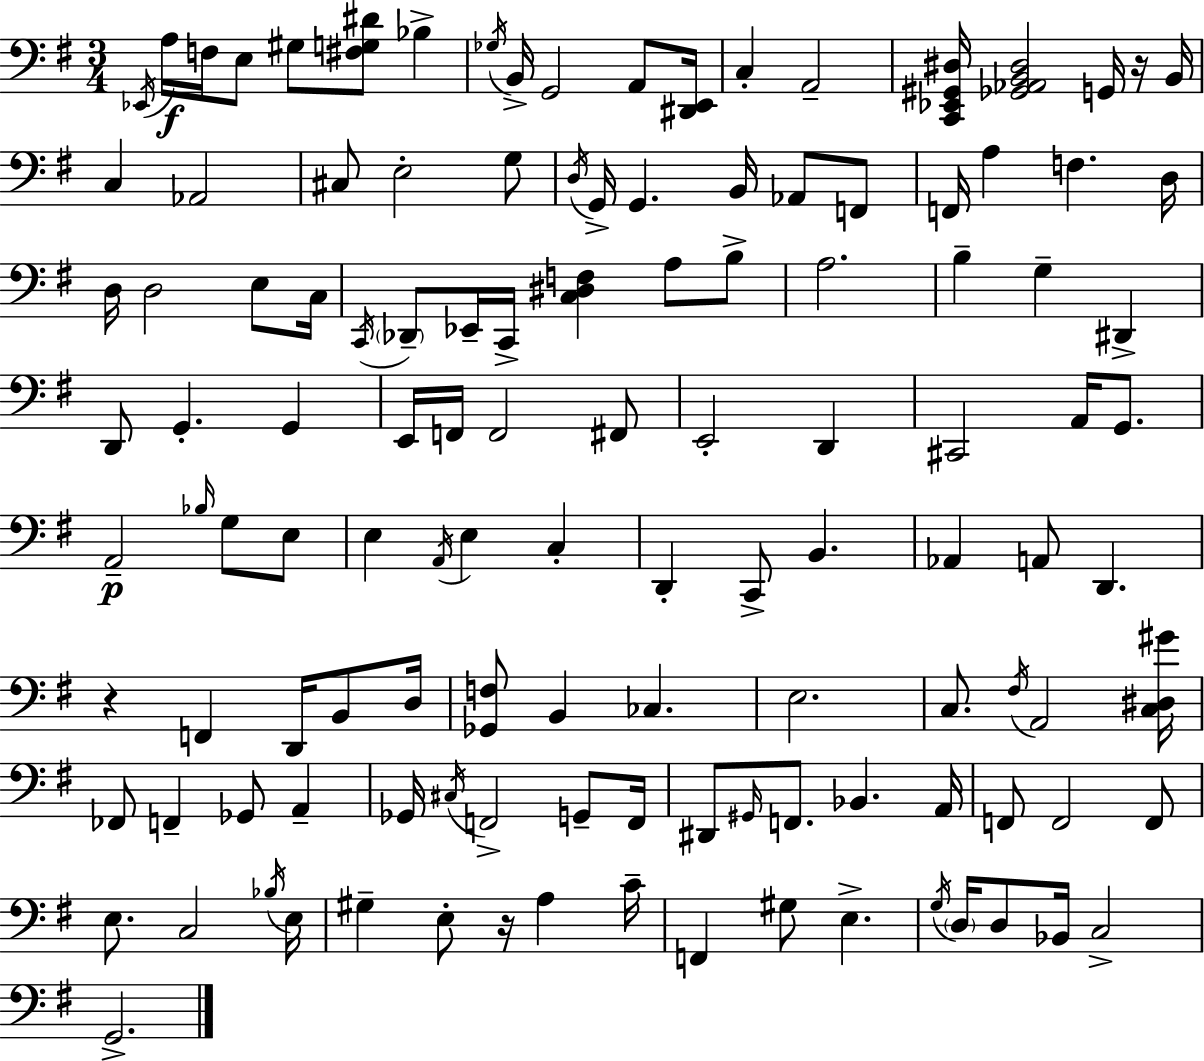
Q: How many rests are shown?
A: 3